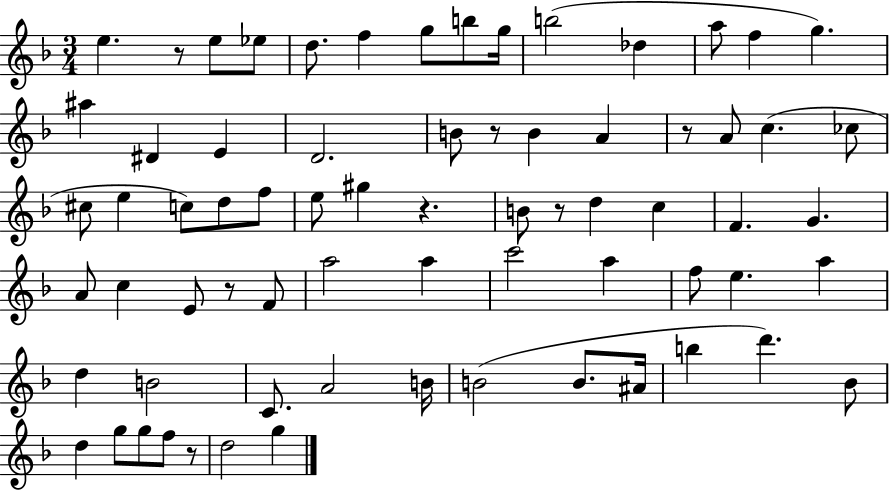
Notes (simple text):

E5/q. R/e E5/e Eb5/e D5/e. F5/q G5/e B5/e G5/s B5/h Db5/q A5/e F5/q G5/q. A#5/q D#4/q E4/q D4/h. B4/e R/e B4/q A4/q R/e A4/e C5/q. Cb5/e C#5/e E5/q C5/e D5/e F5/e E5/e G#5/q R/q. B4/e R/e D5/q C5/q F4/q. G4/q. A4/e C5/q E4/e R/e F4/e A5/h A5/q C6/h A5/q F5/e E5/q. A5/q D5/q B4/h C4/e. A4/h B4/s B4/h B4/e. A#4/s B5/q D6/q. Bb4/e D5/q G5/e G5/e F5/e R/e D5/h G5/q